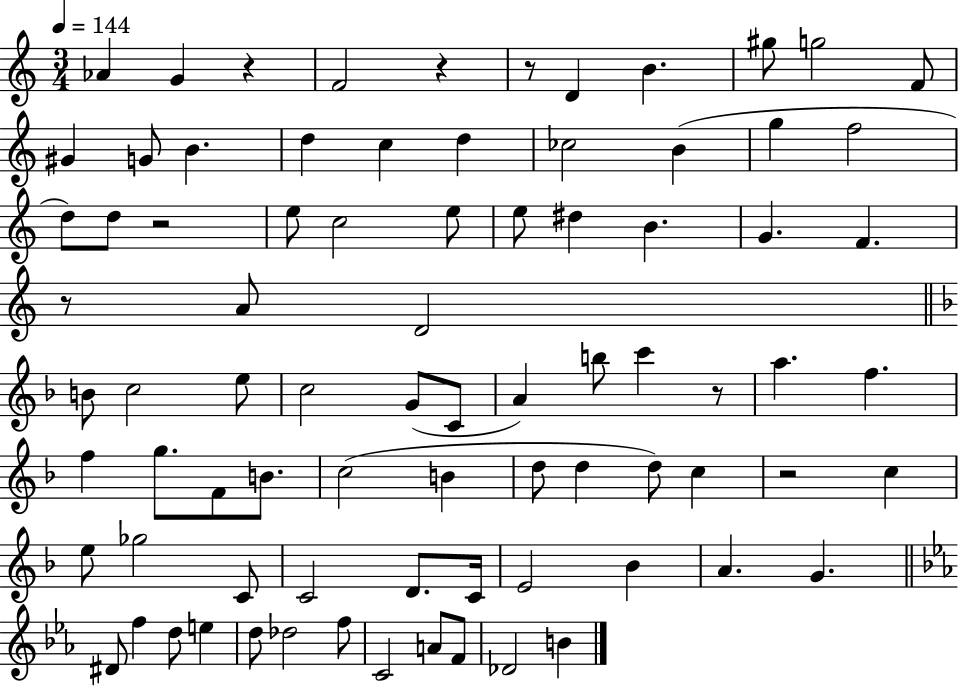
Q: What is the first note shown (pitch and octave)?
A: Ab4